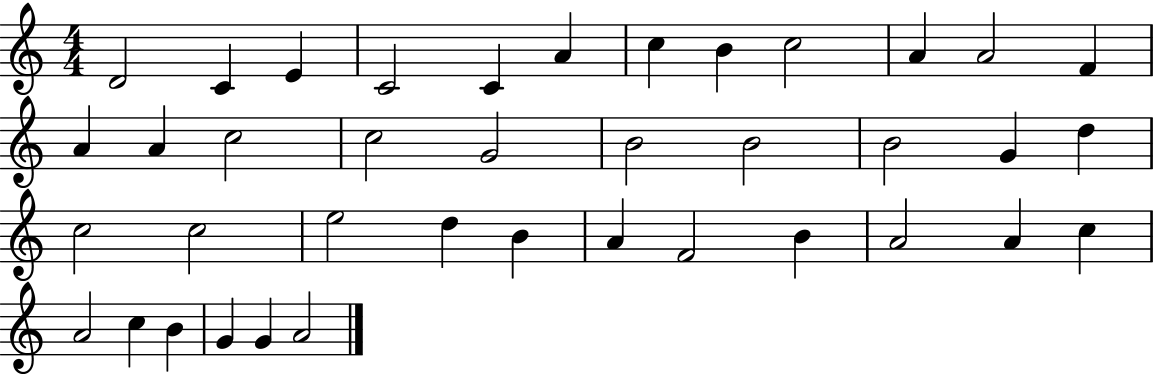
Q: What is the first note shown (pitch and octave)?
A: D4